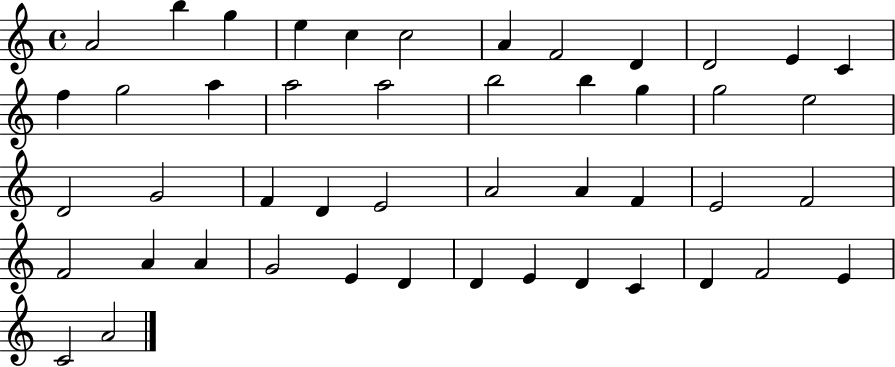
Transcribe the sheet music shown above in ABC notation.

X:1
T:
M:C
L:1/8
K:C
A4 b2 g2 | e2 c2 c4 | A2 F4 D2 | D4 E2 C2 |
f2 g4 a2 | a4 a4 | b4 b2 g2 | g4 e4 |
D4 G4 | F2 D2 E4 | A4 A2 F2 | E4 F4 |
F4 A2 A2 | G4 E2 D2 | D2 E2 D2 C2 | D2 F4 E2 |
C4 A4 |]